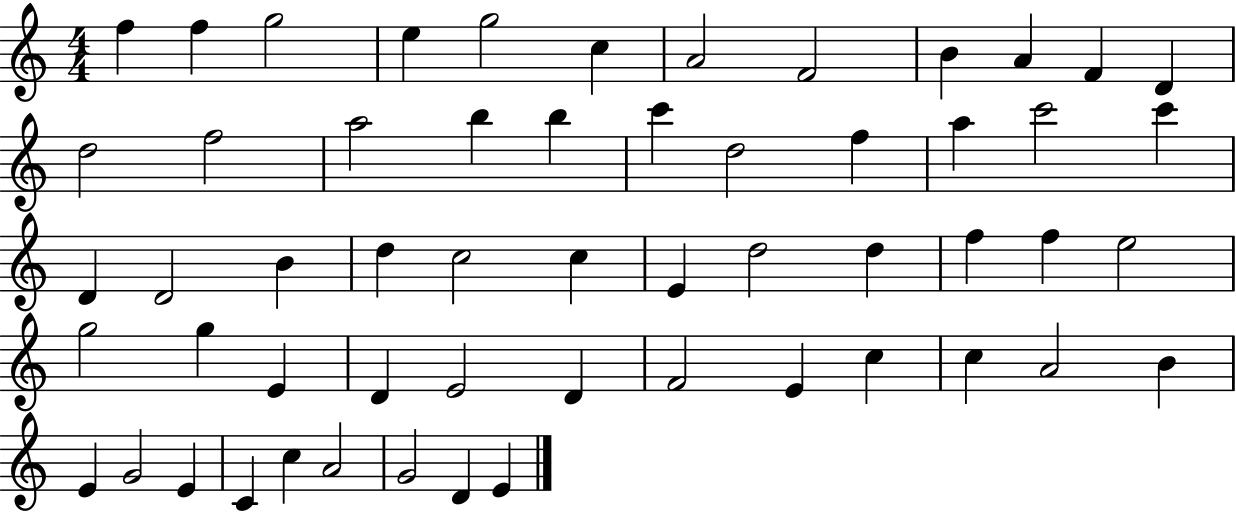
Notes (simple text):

F5/q F5/q G5/h E5/q G5/h C5/q A4/h F4/h B4/q A4/q F4/q D4/q D5/h F5/h A5/h B5/q B5/q C6/q D5/h F5/q A5/q C6/h C6/q D4/q D4/h B4/q D5/q C5/h C5/q E4/q D5/h D5/q F5/q F5/q E5/h G5/h G5/q E4/q D4/q E4/h D4/q F4/h E4/q C5/q C5/q A4/h B4/q E4/q G4/h E4/q C4/q C5/q A4/h G4/h D4/q E4/q